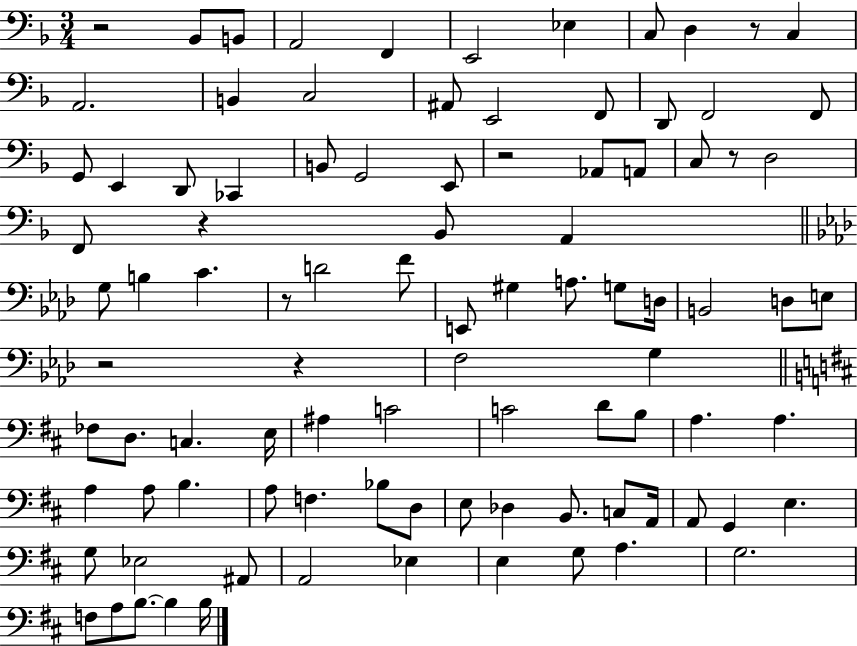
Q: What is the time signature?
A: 3/4